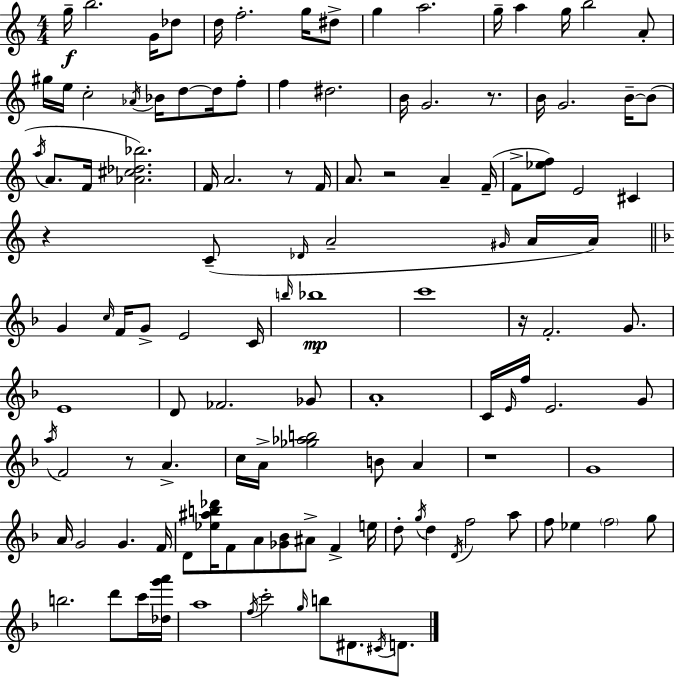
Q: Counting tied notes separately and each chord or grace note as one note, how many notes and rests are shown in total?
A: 122